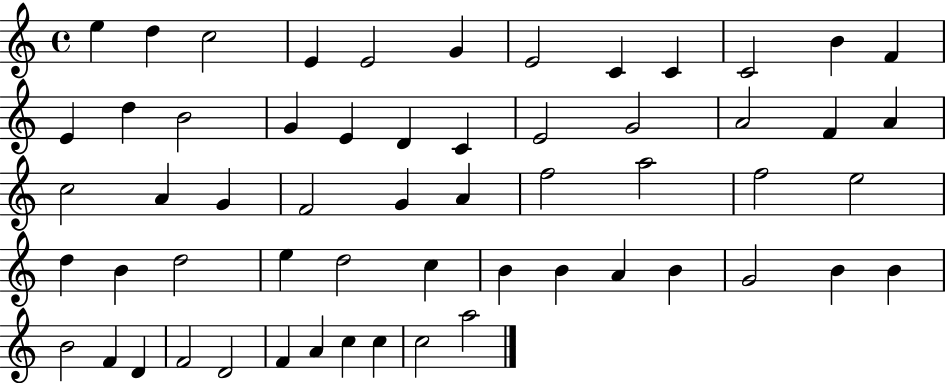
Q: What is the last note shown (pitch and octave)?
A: A5